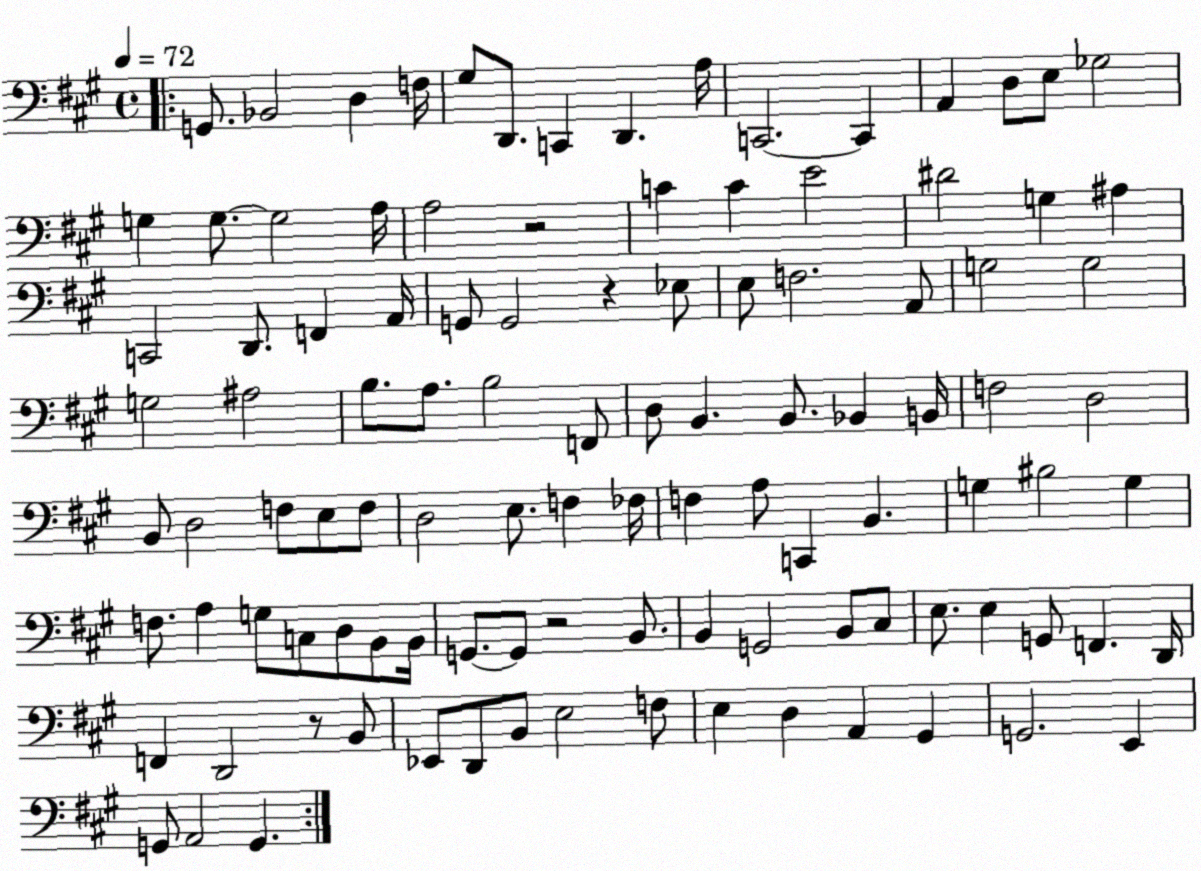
X:1
T:
M:C
L:1/8
Q:1/4=72
K:A clef=bass
|: =G,,3/2 _B,,4 D,2 =F,/2 | G, D,,3/2 =C,,2 D,,3 A,/2 | =C,,6- =C,,2 | A,,2 D, E, _G,4 |
=G,2 =G,3/2- =G,4 A,/2 | A,4 z4 | =C2 =C2 E4 | ^D4 =G,2 ^A,2 |
=C,,4 D,,3/2 =F,,2 A,,/2 | =G,, =G,,4 z2 _E, | E, =F,6 A,, | =G,4 =G,4 |
=G,4 ^A,4 | B,3/2 A,3/2 B,4 =F,, | D, B,,3 B,,3/2 _B,,2 =B,,/2 | =F,4 D,4 |
B,, D,4 =F, E, =F, | D,4 E,3/2 =F,2 _F,/2 | =F,2 A, =C,,2 B,,3 | =G,2 ^B,4 =G,2 |
=F,3/2 A,2 =G, =C, D, B,, B,,/2 | =G,,3/2- =G,, z4 B,,3/2 | B,,2 =G,,4 B,, C, | E,3/2 E,2 =G,, =F,,3 D,,/2 |
=F,,2 D,,4 z B,, | _E,, D,, B,, =E,4 =F, | E,2 D,2 A,,2 G,,2 | =G,,6 E,,2 |
=G,, A,,4 =G,,3 :|